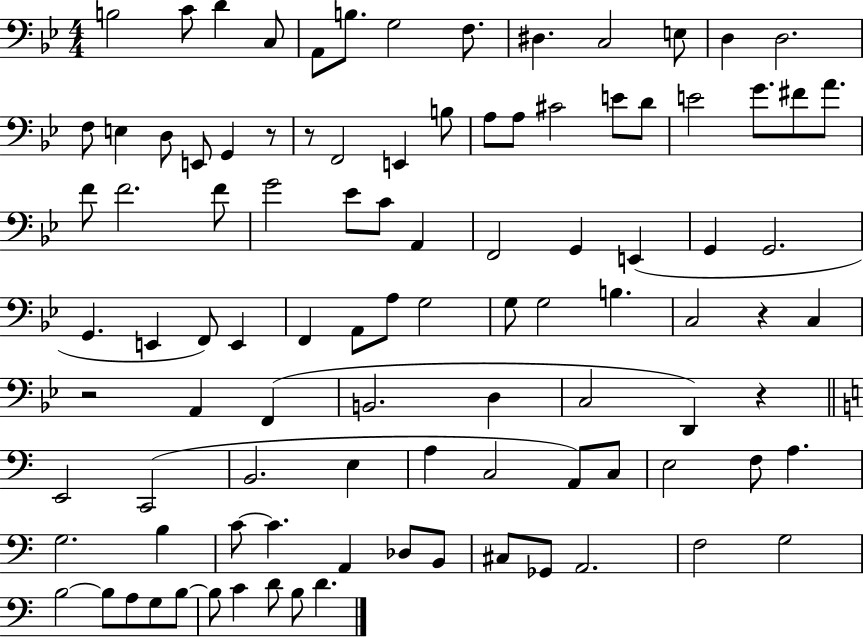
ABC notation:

X:1
T:
M:4/4
L:1/8
K:Bb clef=bass
=B,4 C D2 C, | A,, =B,3/2 G,4 F,3/2 | ^D,3 C,4 =E, | D,2 D,6 |
F, =E,2 D, =E,, G,,2 z | z F,,4 =E,,2 =B, | A, A, ^C4 =E D | =E4 G3/2 ^F A3/2 |
F F6 F | G4 E C A,,2 | F,,4 G,,2 (=E,,2 | G,,2 G,,6 |
G,,3 =E,,2 F,,) =E,,2 | F,,2 A,, A, G,4 | G, G,4 =B,3 | C,4 z2 C,2 |
z4 A,,2 (F,,2 | =B,,6 D,2 | C,4 D,,2) z2 ||
K:C clef=bass
E,,4 (C,,4 | B,,6 E,2 | A,2 C,4 A,,) C, | E,4 F, A,3 |
G,6 B,2 | C- C3 A,,2 _D, B,, | ^C, _G,, A,,6 | F,4 G,4 |
B,4- B, A, G, B,- | B, C2 D B, D3 |]